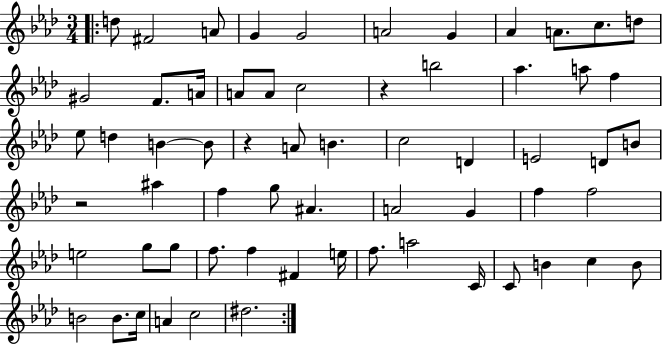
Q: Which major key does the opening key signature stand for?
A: Ab major